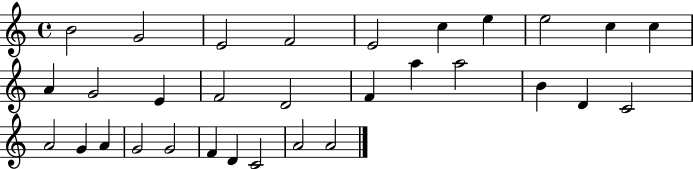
B4/h G4/h E4/h F4/h E4/h C5/q E5/q E5/h C5/q C5/q A4/q G4/h E4/q F4/h D4/h F4/q A5/q A5/h B4/q D4/q C4/h A4/h G4/q A4/q G4/h G4/h F4/q D4/q C4/h A4/h A4/h